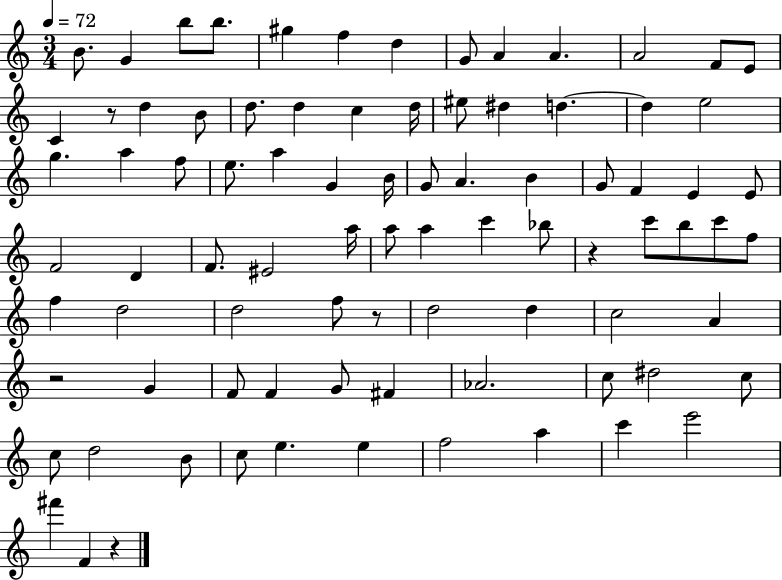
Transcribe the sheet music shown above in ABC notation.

X:1
T:
M:3/4
L:1/8
Q:1/4=72
K:C
B3/2 G2 b b3/2 | ^g2 f2 d2 | G A2 A3 | A4 F E |
C2 z d2 B | d3/2 d2 c2 d/2 | ^e ^d2 =d3- | d2 e4 |
g3 a2 f | e3/2 a2 G2 B/2 | G A3 B2 | G F2 E2 E |
F4 D2 | F3/2 ^E4 a/2 | a a2 c'2 _b | z2 c' b c' f |
f2 d4 | d4 f z | d4 d2 | c4 A2 |
z4 G2 | F F2 G ^F2 | _A6 | c ^d4 c |
c d4 B | c e3 e2 | f4 a2 | c'2 e'4 |
^f'2 =F2 z2 |]